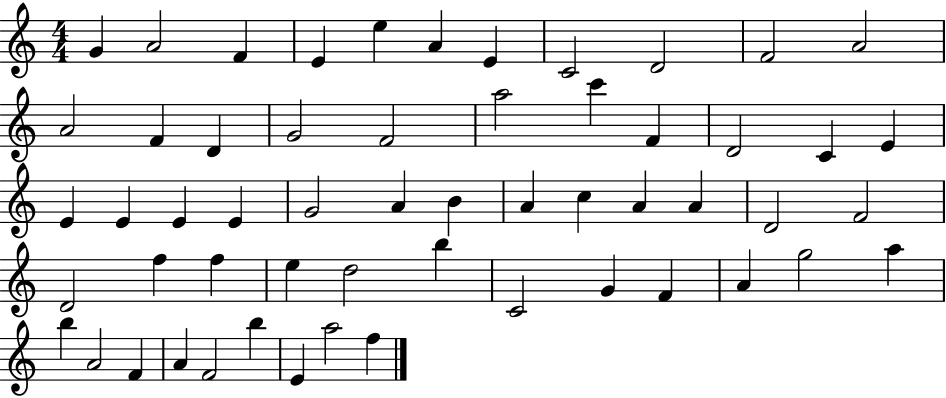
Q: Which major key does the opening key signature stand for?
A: C major